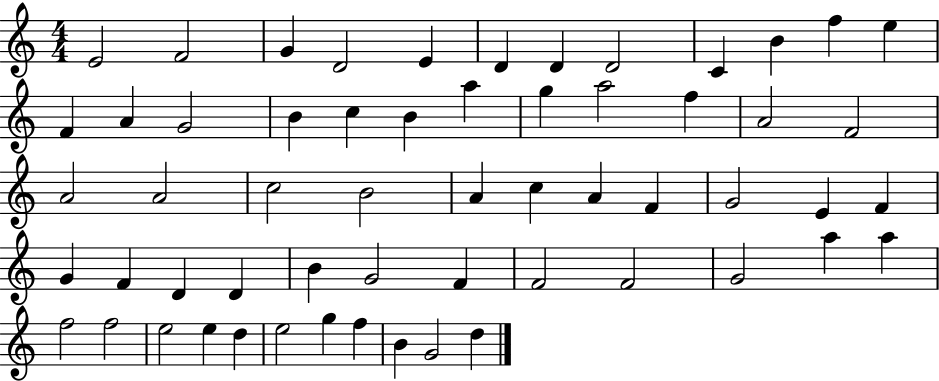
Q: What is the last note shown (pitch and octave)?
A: D5